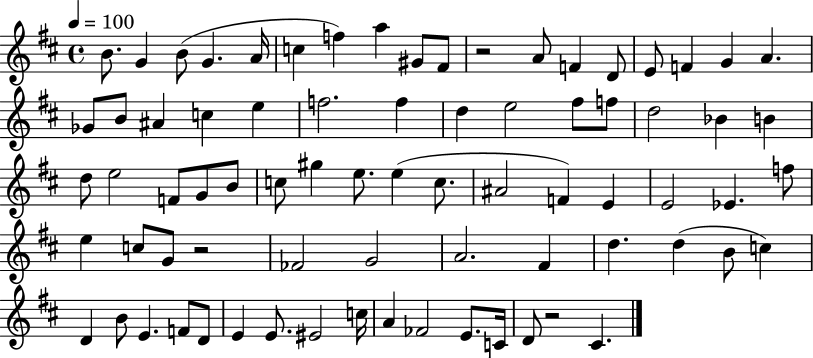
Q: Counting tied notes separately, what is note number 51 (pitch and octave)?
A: Fb4